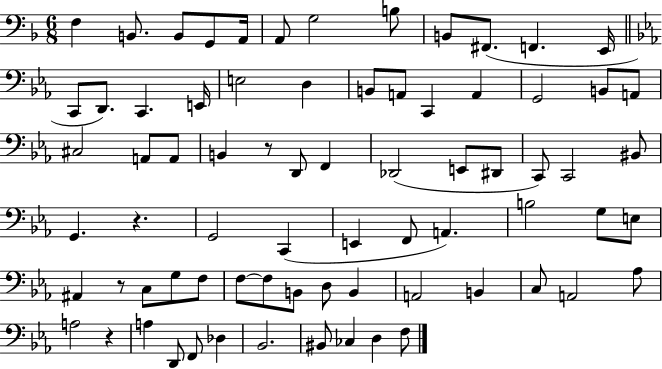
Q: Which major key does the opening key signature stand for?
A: F major